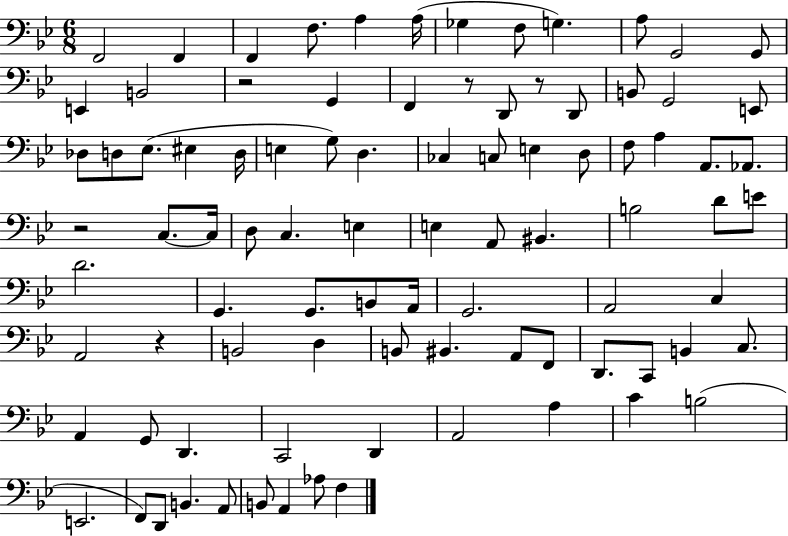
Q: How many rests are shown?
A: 5